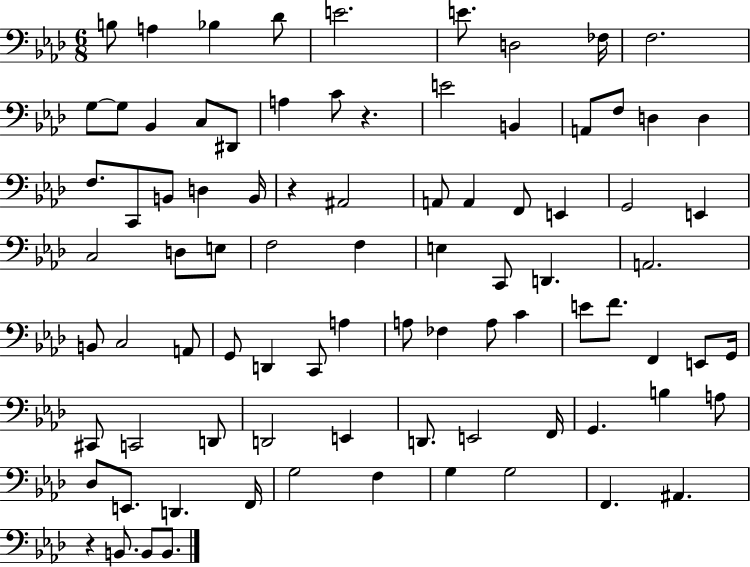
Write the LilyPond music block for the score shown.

{
  \clef bass
  \numericTimeSignature
  \time 6/8
  \key aes \major
  b8 a4 bes4 des'8 | e'2. | e'8. d2 fes16 | f2. | \break g8~ g8 bes,4 c8 dis,8 | a4 c'8 r4. | e'2 b,4 | a,8 f8 d4 d4 | \break f8. c,8 b,8 d4 b,16 | r4 ais,2 | a,8 a,4 f,8 e,4 | g,2 e,4 | \break c2 d8 e8 | f2 f4 | e4 c,8 d,4. | a,2. | \break b,8 c2 a,8 | g,8 d,4 c,8 a4 | a8 fes4 a8 c'4 | e'8 f'8. f,4 e,8 g,16 | \break cis,8 c,2 d,8 | d,2 e,4 | d,8. e,2 f,16 | g,4. b4 a8 | \break des8 e,8. d,4. f,16 | g2 f4 | g4 g2 | f,4. ais,4. | \break r4 b,8. b,8 b,8. | \bar "|."
}